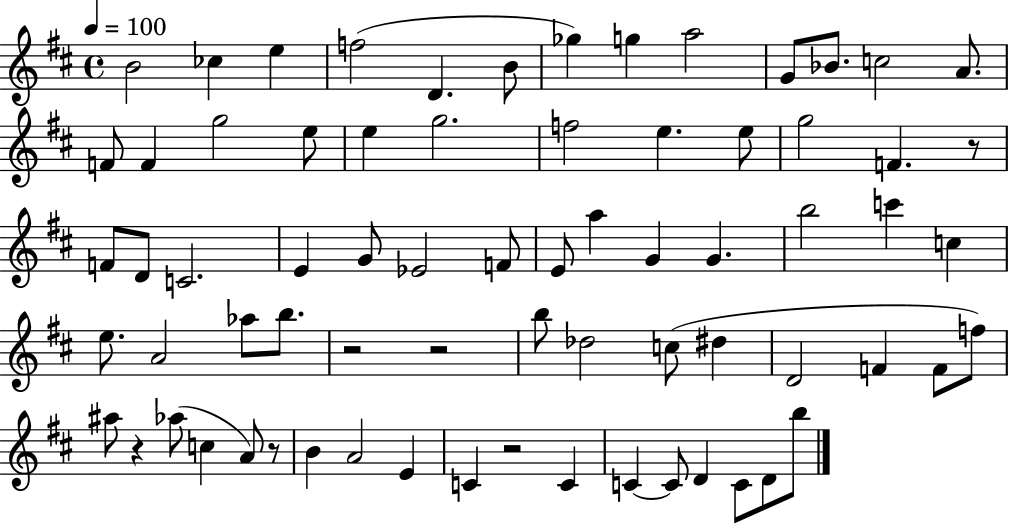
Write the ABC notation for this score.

X:1
T:
M:C
L:1/8
Q:1/4=100
K:D
B4 _c2 e2 | (=f4 D3 B | _g2) =g2 a4 | G _B3/2 =c4 A3/2 |
=F =F2 g4 e | e2 g6 | =f4 e3 e | g4 =F3 z |
=F D =C6 | E2 G _E4 =F | E a2 G2 G3 | b4 =c'2 =c2 |
e3/2 A4 _a b3/2 | z4 z4 | b _d4 (=c ^d2 | D4 =F2 =F =f) |
^a z2 (_a =c2 =A) z | B2 A4 E2 | =C2 z4 =C2 | =C2- =C D2 =C D b |]